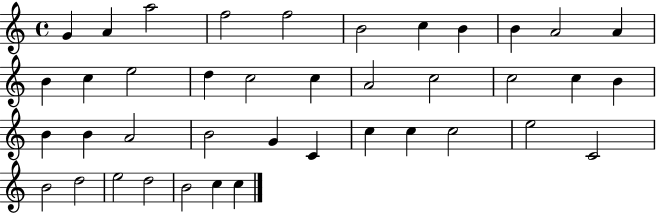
{
  \clef treble
  \time 4/4
  \defaultTimeSignature
  \key c \major
  g'4 a'4 a''2 | f''2 f''2 | b'2 c''4 b'4 | b'4 a'2 a'4 | \break b'4 c''4 e''2 | d''4 c''2 c''4 | a'2 c''2 | c''2 c''4 b'4 | \break b'4 b'4 a'2 | b'2 g'4 c'4 | c''4 c''4 c''2 | e''2 c'2 | \break b'2 d''2 | e''2 d''2 | b'2 c''4 c''4 | \bar "|."
}